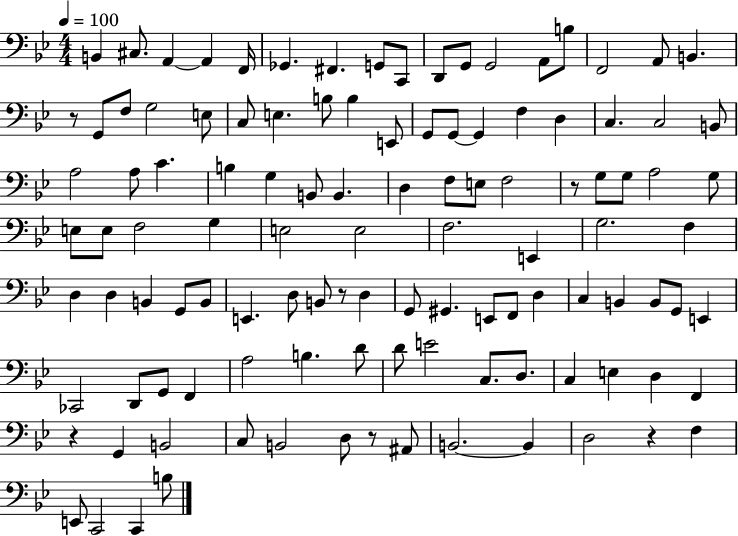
{
  \clef bass
  \numericTimeSignature
  \time 4/4
  \key bes \major
  \tempo 4 = 100
  b,4 cis8. a,4~ a,4 f,16 | ges,4. fis,4. g,8 c,8 | d,8 g,8 g,2 a,8 b8 | f,2 a,8 b,4. | \break r8 g,8 f8 g2 e8 | c8 e4. b8 b4 e,8 | g,8 g,8~ g,4 f4 d4 | c4. c2 b,8 | \break a2 a8 c'4. | b4 g4 b,8 b,4. | d4 f8 e8 f2 | r8 g8 g8 a2 g8 | \break e8 e8 f2 g4 | e2 e2 | f2. e,4 | g2. f4 | \break d4 d4 b,4 g,8 b,8 | e,4. d8 b,8 r8 d4 | g,8 gis,4. e,8 f,8 d4 | c4 b,4 b,8 g,8 e,4 | \break ces,2 d,8 g,8 f,4 | a2 b4. d'8 | d'8 e'2 c8. d8. | c4 e4 d4 f,4 | \break r4 g,4 b,2 | c8 b,2 d8 r8 ais,8 | b,2.~ b,4 | d2 r4 f4 | \break e,8 c,2 c,4 b8 | \bar "|."
}